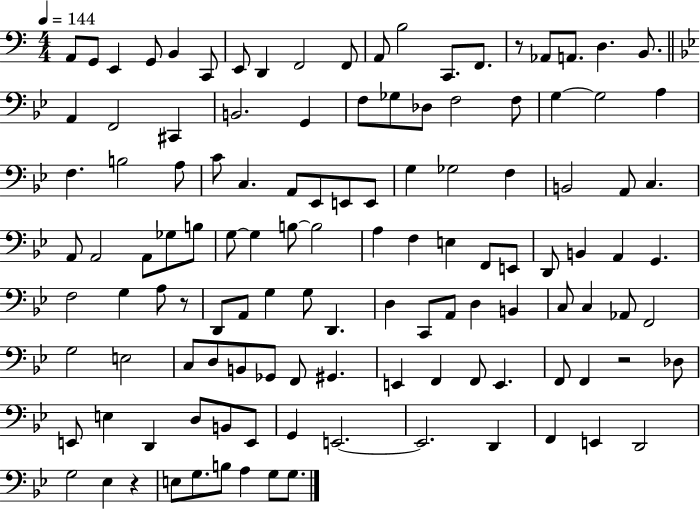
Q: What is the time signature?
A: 4/4